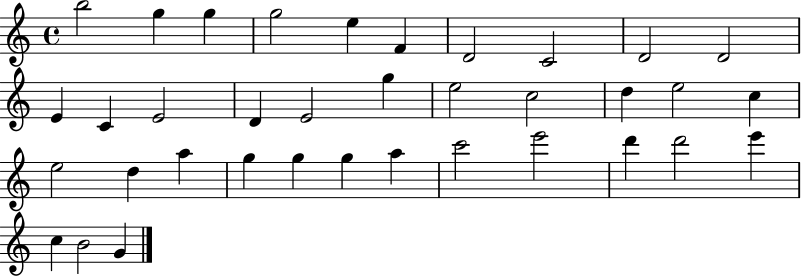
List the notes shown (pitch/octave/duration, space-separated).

B5/h G5/q G5/q G5/h E5/q F4/q D4/h C4/h D4/h D4/h E4/q C4/q E4/h D4/q E4/h G5/q E5/h C5/h D5/q E5/h C5/q E5/h D5/q A5/q G5/q G5/q G5/q A5/q C6/h E6/h D6/q D6/h E6/q C5/q B4/h G4/q